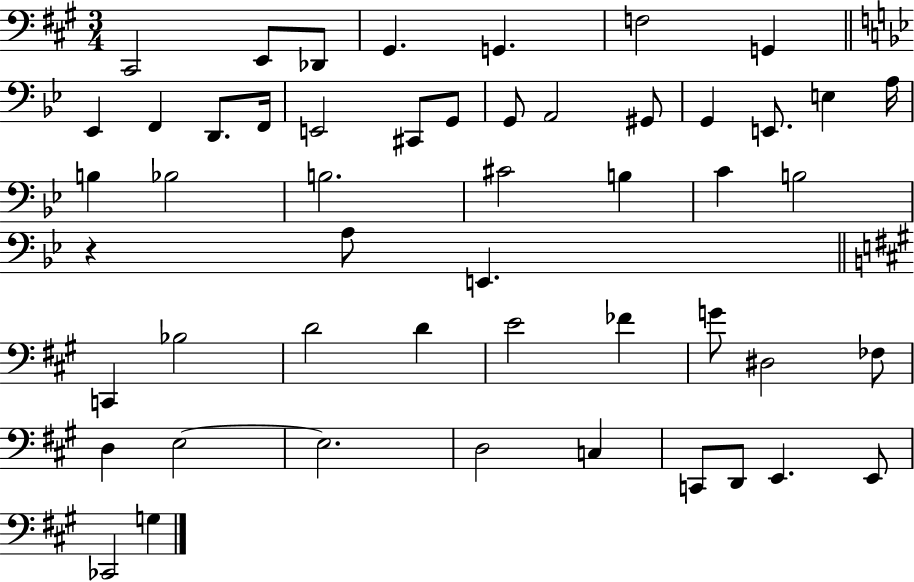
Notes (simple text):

C#2/h E2/e Db2/e G#2/q. G2/q. F3/h G2/q Eb2/q F2/q D2/e. F2/s E2/h C#2/e G2/e G2/e A2/h G#2/e G2/q E2/e. E3/q A3/s B3/q Bb3/h B3/h. C#4/h B3/q C4/q B3/h R/q A3/e E2/q. C2/q Bb3/h D4/h D4/q E4/h Fb4/q G4/e D#3/h Fb3/e D3/q E3/h E3/h. D3/h C3/q C2/e D2/e E2/q. E2/e Cb2/h G3/q